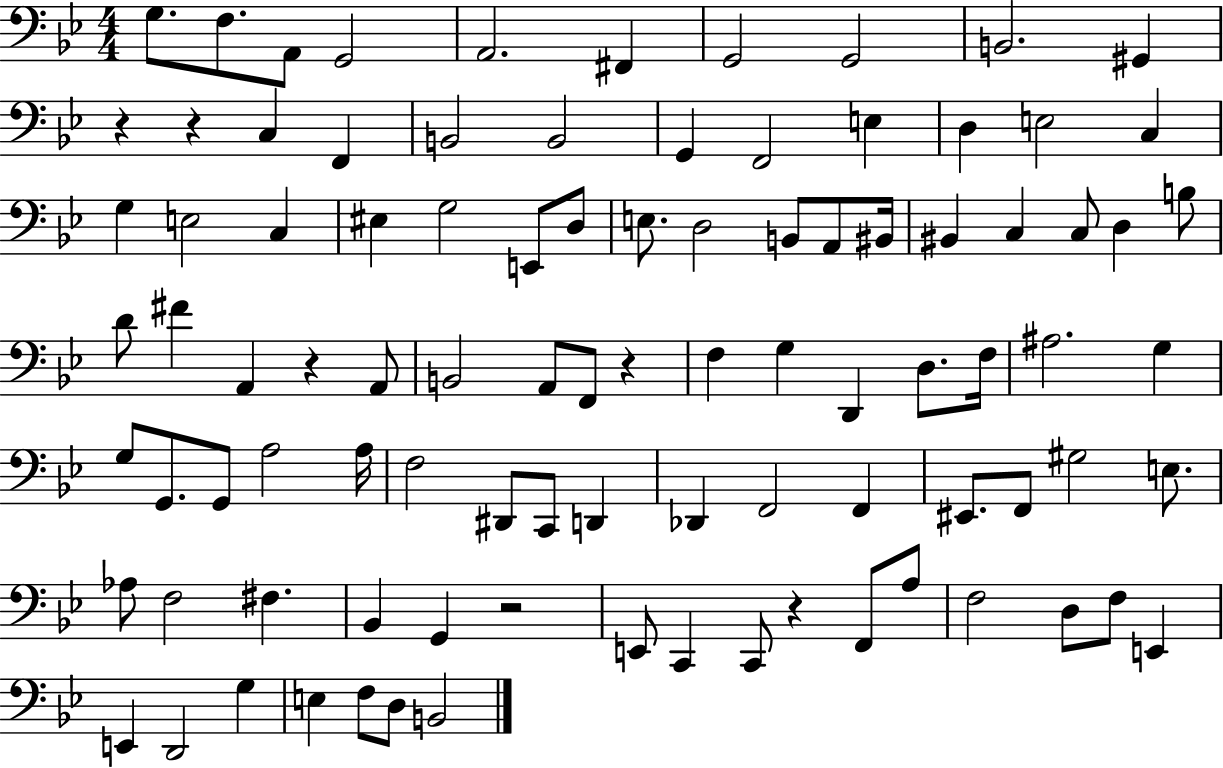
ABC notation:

X:1
T:
M:4/4
L:1/8
K:Bb clef=bass
G,3/2 F,3/2 A,, G,,4 | A,,6 ^F,,2 | G,,4 G,,4 | =B,,6 ^G,,2 |
z2 z2 C,2 F,,2 | =B,,4 =B,,4 | G,,2 F,,4 =E,2 | D,2 =E,4 C,2 |
G,2 =E,4 C,2 | ^E,2 G,4 =E,, D, | =E,3/2 D,4 =B,, A,, ^B,,/2 | ^B,,2 C,2 C, D,2 =B, |
D ^F2 A,,2 z2 A,, | =B,,4 A,, F,, z2 | F,2 G,2 D,,2 D,3/2 F,/2 | ^A,6 G,2 |
G, G,,3/2 G,, A,4 A,/2 | F,4 ^D,, C,, =D,,2 | _D,,2 F,,4 F,,2 | ^E,,3/2 F,, ^G,4 =E,3/2 |
_A, F,4 ^F,3 | B,,2 G,,2 z4 | =E,, C,,2 C,, z2 F,, A, | F,4 D, F, =E,,2 |
=E,,2 D,,4 G,2 | =E,2 F, D, =B,,4 |]